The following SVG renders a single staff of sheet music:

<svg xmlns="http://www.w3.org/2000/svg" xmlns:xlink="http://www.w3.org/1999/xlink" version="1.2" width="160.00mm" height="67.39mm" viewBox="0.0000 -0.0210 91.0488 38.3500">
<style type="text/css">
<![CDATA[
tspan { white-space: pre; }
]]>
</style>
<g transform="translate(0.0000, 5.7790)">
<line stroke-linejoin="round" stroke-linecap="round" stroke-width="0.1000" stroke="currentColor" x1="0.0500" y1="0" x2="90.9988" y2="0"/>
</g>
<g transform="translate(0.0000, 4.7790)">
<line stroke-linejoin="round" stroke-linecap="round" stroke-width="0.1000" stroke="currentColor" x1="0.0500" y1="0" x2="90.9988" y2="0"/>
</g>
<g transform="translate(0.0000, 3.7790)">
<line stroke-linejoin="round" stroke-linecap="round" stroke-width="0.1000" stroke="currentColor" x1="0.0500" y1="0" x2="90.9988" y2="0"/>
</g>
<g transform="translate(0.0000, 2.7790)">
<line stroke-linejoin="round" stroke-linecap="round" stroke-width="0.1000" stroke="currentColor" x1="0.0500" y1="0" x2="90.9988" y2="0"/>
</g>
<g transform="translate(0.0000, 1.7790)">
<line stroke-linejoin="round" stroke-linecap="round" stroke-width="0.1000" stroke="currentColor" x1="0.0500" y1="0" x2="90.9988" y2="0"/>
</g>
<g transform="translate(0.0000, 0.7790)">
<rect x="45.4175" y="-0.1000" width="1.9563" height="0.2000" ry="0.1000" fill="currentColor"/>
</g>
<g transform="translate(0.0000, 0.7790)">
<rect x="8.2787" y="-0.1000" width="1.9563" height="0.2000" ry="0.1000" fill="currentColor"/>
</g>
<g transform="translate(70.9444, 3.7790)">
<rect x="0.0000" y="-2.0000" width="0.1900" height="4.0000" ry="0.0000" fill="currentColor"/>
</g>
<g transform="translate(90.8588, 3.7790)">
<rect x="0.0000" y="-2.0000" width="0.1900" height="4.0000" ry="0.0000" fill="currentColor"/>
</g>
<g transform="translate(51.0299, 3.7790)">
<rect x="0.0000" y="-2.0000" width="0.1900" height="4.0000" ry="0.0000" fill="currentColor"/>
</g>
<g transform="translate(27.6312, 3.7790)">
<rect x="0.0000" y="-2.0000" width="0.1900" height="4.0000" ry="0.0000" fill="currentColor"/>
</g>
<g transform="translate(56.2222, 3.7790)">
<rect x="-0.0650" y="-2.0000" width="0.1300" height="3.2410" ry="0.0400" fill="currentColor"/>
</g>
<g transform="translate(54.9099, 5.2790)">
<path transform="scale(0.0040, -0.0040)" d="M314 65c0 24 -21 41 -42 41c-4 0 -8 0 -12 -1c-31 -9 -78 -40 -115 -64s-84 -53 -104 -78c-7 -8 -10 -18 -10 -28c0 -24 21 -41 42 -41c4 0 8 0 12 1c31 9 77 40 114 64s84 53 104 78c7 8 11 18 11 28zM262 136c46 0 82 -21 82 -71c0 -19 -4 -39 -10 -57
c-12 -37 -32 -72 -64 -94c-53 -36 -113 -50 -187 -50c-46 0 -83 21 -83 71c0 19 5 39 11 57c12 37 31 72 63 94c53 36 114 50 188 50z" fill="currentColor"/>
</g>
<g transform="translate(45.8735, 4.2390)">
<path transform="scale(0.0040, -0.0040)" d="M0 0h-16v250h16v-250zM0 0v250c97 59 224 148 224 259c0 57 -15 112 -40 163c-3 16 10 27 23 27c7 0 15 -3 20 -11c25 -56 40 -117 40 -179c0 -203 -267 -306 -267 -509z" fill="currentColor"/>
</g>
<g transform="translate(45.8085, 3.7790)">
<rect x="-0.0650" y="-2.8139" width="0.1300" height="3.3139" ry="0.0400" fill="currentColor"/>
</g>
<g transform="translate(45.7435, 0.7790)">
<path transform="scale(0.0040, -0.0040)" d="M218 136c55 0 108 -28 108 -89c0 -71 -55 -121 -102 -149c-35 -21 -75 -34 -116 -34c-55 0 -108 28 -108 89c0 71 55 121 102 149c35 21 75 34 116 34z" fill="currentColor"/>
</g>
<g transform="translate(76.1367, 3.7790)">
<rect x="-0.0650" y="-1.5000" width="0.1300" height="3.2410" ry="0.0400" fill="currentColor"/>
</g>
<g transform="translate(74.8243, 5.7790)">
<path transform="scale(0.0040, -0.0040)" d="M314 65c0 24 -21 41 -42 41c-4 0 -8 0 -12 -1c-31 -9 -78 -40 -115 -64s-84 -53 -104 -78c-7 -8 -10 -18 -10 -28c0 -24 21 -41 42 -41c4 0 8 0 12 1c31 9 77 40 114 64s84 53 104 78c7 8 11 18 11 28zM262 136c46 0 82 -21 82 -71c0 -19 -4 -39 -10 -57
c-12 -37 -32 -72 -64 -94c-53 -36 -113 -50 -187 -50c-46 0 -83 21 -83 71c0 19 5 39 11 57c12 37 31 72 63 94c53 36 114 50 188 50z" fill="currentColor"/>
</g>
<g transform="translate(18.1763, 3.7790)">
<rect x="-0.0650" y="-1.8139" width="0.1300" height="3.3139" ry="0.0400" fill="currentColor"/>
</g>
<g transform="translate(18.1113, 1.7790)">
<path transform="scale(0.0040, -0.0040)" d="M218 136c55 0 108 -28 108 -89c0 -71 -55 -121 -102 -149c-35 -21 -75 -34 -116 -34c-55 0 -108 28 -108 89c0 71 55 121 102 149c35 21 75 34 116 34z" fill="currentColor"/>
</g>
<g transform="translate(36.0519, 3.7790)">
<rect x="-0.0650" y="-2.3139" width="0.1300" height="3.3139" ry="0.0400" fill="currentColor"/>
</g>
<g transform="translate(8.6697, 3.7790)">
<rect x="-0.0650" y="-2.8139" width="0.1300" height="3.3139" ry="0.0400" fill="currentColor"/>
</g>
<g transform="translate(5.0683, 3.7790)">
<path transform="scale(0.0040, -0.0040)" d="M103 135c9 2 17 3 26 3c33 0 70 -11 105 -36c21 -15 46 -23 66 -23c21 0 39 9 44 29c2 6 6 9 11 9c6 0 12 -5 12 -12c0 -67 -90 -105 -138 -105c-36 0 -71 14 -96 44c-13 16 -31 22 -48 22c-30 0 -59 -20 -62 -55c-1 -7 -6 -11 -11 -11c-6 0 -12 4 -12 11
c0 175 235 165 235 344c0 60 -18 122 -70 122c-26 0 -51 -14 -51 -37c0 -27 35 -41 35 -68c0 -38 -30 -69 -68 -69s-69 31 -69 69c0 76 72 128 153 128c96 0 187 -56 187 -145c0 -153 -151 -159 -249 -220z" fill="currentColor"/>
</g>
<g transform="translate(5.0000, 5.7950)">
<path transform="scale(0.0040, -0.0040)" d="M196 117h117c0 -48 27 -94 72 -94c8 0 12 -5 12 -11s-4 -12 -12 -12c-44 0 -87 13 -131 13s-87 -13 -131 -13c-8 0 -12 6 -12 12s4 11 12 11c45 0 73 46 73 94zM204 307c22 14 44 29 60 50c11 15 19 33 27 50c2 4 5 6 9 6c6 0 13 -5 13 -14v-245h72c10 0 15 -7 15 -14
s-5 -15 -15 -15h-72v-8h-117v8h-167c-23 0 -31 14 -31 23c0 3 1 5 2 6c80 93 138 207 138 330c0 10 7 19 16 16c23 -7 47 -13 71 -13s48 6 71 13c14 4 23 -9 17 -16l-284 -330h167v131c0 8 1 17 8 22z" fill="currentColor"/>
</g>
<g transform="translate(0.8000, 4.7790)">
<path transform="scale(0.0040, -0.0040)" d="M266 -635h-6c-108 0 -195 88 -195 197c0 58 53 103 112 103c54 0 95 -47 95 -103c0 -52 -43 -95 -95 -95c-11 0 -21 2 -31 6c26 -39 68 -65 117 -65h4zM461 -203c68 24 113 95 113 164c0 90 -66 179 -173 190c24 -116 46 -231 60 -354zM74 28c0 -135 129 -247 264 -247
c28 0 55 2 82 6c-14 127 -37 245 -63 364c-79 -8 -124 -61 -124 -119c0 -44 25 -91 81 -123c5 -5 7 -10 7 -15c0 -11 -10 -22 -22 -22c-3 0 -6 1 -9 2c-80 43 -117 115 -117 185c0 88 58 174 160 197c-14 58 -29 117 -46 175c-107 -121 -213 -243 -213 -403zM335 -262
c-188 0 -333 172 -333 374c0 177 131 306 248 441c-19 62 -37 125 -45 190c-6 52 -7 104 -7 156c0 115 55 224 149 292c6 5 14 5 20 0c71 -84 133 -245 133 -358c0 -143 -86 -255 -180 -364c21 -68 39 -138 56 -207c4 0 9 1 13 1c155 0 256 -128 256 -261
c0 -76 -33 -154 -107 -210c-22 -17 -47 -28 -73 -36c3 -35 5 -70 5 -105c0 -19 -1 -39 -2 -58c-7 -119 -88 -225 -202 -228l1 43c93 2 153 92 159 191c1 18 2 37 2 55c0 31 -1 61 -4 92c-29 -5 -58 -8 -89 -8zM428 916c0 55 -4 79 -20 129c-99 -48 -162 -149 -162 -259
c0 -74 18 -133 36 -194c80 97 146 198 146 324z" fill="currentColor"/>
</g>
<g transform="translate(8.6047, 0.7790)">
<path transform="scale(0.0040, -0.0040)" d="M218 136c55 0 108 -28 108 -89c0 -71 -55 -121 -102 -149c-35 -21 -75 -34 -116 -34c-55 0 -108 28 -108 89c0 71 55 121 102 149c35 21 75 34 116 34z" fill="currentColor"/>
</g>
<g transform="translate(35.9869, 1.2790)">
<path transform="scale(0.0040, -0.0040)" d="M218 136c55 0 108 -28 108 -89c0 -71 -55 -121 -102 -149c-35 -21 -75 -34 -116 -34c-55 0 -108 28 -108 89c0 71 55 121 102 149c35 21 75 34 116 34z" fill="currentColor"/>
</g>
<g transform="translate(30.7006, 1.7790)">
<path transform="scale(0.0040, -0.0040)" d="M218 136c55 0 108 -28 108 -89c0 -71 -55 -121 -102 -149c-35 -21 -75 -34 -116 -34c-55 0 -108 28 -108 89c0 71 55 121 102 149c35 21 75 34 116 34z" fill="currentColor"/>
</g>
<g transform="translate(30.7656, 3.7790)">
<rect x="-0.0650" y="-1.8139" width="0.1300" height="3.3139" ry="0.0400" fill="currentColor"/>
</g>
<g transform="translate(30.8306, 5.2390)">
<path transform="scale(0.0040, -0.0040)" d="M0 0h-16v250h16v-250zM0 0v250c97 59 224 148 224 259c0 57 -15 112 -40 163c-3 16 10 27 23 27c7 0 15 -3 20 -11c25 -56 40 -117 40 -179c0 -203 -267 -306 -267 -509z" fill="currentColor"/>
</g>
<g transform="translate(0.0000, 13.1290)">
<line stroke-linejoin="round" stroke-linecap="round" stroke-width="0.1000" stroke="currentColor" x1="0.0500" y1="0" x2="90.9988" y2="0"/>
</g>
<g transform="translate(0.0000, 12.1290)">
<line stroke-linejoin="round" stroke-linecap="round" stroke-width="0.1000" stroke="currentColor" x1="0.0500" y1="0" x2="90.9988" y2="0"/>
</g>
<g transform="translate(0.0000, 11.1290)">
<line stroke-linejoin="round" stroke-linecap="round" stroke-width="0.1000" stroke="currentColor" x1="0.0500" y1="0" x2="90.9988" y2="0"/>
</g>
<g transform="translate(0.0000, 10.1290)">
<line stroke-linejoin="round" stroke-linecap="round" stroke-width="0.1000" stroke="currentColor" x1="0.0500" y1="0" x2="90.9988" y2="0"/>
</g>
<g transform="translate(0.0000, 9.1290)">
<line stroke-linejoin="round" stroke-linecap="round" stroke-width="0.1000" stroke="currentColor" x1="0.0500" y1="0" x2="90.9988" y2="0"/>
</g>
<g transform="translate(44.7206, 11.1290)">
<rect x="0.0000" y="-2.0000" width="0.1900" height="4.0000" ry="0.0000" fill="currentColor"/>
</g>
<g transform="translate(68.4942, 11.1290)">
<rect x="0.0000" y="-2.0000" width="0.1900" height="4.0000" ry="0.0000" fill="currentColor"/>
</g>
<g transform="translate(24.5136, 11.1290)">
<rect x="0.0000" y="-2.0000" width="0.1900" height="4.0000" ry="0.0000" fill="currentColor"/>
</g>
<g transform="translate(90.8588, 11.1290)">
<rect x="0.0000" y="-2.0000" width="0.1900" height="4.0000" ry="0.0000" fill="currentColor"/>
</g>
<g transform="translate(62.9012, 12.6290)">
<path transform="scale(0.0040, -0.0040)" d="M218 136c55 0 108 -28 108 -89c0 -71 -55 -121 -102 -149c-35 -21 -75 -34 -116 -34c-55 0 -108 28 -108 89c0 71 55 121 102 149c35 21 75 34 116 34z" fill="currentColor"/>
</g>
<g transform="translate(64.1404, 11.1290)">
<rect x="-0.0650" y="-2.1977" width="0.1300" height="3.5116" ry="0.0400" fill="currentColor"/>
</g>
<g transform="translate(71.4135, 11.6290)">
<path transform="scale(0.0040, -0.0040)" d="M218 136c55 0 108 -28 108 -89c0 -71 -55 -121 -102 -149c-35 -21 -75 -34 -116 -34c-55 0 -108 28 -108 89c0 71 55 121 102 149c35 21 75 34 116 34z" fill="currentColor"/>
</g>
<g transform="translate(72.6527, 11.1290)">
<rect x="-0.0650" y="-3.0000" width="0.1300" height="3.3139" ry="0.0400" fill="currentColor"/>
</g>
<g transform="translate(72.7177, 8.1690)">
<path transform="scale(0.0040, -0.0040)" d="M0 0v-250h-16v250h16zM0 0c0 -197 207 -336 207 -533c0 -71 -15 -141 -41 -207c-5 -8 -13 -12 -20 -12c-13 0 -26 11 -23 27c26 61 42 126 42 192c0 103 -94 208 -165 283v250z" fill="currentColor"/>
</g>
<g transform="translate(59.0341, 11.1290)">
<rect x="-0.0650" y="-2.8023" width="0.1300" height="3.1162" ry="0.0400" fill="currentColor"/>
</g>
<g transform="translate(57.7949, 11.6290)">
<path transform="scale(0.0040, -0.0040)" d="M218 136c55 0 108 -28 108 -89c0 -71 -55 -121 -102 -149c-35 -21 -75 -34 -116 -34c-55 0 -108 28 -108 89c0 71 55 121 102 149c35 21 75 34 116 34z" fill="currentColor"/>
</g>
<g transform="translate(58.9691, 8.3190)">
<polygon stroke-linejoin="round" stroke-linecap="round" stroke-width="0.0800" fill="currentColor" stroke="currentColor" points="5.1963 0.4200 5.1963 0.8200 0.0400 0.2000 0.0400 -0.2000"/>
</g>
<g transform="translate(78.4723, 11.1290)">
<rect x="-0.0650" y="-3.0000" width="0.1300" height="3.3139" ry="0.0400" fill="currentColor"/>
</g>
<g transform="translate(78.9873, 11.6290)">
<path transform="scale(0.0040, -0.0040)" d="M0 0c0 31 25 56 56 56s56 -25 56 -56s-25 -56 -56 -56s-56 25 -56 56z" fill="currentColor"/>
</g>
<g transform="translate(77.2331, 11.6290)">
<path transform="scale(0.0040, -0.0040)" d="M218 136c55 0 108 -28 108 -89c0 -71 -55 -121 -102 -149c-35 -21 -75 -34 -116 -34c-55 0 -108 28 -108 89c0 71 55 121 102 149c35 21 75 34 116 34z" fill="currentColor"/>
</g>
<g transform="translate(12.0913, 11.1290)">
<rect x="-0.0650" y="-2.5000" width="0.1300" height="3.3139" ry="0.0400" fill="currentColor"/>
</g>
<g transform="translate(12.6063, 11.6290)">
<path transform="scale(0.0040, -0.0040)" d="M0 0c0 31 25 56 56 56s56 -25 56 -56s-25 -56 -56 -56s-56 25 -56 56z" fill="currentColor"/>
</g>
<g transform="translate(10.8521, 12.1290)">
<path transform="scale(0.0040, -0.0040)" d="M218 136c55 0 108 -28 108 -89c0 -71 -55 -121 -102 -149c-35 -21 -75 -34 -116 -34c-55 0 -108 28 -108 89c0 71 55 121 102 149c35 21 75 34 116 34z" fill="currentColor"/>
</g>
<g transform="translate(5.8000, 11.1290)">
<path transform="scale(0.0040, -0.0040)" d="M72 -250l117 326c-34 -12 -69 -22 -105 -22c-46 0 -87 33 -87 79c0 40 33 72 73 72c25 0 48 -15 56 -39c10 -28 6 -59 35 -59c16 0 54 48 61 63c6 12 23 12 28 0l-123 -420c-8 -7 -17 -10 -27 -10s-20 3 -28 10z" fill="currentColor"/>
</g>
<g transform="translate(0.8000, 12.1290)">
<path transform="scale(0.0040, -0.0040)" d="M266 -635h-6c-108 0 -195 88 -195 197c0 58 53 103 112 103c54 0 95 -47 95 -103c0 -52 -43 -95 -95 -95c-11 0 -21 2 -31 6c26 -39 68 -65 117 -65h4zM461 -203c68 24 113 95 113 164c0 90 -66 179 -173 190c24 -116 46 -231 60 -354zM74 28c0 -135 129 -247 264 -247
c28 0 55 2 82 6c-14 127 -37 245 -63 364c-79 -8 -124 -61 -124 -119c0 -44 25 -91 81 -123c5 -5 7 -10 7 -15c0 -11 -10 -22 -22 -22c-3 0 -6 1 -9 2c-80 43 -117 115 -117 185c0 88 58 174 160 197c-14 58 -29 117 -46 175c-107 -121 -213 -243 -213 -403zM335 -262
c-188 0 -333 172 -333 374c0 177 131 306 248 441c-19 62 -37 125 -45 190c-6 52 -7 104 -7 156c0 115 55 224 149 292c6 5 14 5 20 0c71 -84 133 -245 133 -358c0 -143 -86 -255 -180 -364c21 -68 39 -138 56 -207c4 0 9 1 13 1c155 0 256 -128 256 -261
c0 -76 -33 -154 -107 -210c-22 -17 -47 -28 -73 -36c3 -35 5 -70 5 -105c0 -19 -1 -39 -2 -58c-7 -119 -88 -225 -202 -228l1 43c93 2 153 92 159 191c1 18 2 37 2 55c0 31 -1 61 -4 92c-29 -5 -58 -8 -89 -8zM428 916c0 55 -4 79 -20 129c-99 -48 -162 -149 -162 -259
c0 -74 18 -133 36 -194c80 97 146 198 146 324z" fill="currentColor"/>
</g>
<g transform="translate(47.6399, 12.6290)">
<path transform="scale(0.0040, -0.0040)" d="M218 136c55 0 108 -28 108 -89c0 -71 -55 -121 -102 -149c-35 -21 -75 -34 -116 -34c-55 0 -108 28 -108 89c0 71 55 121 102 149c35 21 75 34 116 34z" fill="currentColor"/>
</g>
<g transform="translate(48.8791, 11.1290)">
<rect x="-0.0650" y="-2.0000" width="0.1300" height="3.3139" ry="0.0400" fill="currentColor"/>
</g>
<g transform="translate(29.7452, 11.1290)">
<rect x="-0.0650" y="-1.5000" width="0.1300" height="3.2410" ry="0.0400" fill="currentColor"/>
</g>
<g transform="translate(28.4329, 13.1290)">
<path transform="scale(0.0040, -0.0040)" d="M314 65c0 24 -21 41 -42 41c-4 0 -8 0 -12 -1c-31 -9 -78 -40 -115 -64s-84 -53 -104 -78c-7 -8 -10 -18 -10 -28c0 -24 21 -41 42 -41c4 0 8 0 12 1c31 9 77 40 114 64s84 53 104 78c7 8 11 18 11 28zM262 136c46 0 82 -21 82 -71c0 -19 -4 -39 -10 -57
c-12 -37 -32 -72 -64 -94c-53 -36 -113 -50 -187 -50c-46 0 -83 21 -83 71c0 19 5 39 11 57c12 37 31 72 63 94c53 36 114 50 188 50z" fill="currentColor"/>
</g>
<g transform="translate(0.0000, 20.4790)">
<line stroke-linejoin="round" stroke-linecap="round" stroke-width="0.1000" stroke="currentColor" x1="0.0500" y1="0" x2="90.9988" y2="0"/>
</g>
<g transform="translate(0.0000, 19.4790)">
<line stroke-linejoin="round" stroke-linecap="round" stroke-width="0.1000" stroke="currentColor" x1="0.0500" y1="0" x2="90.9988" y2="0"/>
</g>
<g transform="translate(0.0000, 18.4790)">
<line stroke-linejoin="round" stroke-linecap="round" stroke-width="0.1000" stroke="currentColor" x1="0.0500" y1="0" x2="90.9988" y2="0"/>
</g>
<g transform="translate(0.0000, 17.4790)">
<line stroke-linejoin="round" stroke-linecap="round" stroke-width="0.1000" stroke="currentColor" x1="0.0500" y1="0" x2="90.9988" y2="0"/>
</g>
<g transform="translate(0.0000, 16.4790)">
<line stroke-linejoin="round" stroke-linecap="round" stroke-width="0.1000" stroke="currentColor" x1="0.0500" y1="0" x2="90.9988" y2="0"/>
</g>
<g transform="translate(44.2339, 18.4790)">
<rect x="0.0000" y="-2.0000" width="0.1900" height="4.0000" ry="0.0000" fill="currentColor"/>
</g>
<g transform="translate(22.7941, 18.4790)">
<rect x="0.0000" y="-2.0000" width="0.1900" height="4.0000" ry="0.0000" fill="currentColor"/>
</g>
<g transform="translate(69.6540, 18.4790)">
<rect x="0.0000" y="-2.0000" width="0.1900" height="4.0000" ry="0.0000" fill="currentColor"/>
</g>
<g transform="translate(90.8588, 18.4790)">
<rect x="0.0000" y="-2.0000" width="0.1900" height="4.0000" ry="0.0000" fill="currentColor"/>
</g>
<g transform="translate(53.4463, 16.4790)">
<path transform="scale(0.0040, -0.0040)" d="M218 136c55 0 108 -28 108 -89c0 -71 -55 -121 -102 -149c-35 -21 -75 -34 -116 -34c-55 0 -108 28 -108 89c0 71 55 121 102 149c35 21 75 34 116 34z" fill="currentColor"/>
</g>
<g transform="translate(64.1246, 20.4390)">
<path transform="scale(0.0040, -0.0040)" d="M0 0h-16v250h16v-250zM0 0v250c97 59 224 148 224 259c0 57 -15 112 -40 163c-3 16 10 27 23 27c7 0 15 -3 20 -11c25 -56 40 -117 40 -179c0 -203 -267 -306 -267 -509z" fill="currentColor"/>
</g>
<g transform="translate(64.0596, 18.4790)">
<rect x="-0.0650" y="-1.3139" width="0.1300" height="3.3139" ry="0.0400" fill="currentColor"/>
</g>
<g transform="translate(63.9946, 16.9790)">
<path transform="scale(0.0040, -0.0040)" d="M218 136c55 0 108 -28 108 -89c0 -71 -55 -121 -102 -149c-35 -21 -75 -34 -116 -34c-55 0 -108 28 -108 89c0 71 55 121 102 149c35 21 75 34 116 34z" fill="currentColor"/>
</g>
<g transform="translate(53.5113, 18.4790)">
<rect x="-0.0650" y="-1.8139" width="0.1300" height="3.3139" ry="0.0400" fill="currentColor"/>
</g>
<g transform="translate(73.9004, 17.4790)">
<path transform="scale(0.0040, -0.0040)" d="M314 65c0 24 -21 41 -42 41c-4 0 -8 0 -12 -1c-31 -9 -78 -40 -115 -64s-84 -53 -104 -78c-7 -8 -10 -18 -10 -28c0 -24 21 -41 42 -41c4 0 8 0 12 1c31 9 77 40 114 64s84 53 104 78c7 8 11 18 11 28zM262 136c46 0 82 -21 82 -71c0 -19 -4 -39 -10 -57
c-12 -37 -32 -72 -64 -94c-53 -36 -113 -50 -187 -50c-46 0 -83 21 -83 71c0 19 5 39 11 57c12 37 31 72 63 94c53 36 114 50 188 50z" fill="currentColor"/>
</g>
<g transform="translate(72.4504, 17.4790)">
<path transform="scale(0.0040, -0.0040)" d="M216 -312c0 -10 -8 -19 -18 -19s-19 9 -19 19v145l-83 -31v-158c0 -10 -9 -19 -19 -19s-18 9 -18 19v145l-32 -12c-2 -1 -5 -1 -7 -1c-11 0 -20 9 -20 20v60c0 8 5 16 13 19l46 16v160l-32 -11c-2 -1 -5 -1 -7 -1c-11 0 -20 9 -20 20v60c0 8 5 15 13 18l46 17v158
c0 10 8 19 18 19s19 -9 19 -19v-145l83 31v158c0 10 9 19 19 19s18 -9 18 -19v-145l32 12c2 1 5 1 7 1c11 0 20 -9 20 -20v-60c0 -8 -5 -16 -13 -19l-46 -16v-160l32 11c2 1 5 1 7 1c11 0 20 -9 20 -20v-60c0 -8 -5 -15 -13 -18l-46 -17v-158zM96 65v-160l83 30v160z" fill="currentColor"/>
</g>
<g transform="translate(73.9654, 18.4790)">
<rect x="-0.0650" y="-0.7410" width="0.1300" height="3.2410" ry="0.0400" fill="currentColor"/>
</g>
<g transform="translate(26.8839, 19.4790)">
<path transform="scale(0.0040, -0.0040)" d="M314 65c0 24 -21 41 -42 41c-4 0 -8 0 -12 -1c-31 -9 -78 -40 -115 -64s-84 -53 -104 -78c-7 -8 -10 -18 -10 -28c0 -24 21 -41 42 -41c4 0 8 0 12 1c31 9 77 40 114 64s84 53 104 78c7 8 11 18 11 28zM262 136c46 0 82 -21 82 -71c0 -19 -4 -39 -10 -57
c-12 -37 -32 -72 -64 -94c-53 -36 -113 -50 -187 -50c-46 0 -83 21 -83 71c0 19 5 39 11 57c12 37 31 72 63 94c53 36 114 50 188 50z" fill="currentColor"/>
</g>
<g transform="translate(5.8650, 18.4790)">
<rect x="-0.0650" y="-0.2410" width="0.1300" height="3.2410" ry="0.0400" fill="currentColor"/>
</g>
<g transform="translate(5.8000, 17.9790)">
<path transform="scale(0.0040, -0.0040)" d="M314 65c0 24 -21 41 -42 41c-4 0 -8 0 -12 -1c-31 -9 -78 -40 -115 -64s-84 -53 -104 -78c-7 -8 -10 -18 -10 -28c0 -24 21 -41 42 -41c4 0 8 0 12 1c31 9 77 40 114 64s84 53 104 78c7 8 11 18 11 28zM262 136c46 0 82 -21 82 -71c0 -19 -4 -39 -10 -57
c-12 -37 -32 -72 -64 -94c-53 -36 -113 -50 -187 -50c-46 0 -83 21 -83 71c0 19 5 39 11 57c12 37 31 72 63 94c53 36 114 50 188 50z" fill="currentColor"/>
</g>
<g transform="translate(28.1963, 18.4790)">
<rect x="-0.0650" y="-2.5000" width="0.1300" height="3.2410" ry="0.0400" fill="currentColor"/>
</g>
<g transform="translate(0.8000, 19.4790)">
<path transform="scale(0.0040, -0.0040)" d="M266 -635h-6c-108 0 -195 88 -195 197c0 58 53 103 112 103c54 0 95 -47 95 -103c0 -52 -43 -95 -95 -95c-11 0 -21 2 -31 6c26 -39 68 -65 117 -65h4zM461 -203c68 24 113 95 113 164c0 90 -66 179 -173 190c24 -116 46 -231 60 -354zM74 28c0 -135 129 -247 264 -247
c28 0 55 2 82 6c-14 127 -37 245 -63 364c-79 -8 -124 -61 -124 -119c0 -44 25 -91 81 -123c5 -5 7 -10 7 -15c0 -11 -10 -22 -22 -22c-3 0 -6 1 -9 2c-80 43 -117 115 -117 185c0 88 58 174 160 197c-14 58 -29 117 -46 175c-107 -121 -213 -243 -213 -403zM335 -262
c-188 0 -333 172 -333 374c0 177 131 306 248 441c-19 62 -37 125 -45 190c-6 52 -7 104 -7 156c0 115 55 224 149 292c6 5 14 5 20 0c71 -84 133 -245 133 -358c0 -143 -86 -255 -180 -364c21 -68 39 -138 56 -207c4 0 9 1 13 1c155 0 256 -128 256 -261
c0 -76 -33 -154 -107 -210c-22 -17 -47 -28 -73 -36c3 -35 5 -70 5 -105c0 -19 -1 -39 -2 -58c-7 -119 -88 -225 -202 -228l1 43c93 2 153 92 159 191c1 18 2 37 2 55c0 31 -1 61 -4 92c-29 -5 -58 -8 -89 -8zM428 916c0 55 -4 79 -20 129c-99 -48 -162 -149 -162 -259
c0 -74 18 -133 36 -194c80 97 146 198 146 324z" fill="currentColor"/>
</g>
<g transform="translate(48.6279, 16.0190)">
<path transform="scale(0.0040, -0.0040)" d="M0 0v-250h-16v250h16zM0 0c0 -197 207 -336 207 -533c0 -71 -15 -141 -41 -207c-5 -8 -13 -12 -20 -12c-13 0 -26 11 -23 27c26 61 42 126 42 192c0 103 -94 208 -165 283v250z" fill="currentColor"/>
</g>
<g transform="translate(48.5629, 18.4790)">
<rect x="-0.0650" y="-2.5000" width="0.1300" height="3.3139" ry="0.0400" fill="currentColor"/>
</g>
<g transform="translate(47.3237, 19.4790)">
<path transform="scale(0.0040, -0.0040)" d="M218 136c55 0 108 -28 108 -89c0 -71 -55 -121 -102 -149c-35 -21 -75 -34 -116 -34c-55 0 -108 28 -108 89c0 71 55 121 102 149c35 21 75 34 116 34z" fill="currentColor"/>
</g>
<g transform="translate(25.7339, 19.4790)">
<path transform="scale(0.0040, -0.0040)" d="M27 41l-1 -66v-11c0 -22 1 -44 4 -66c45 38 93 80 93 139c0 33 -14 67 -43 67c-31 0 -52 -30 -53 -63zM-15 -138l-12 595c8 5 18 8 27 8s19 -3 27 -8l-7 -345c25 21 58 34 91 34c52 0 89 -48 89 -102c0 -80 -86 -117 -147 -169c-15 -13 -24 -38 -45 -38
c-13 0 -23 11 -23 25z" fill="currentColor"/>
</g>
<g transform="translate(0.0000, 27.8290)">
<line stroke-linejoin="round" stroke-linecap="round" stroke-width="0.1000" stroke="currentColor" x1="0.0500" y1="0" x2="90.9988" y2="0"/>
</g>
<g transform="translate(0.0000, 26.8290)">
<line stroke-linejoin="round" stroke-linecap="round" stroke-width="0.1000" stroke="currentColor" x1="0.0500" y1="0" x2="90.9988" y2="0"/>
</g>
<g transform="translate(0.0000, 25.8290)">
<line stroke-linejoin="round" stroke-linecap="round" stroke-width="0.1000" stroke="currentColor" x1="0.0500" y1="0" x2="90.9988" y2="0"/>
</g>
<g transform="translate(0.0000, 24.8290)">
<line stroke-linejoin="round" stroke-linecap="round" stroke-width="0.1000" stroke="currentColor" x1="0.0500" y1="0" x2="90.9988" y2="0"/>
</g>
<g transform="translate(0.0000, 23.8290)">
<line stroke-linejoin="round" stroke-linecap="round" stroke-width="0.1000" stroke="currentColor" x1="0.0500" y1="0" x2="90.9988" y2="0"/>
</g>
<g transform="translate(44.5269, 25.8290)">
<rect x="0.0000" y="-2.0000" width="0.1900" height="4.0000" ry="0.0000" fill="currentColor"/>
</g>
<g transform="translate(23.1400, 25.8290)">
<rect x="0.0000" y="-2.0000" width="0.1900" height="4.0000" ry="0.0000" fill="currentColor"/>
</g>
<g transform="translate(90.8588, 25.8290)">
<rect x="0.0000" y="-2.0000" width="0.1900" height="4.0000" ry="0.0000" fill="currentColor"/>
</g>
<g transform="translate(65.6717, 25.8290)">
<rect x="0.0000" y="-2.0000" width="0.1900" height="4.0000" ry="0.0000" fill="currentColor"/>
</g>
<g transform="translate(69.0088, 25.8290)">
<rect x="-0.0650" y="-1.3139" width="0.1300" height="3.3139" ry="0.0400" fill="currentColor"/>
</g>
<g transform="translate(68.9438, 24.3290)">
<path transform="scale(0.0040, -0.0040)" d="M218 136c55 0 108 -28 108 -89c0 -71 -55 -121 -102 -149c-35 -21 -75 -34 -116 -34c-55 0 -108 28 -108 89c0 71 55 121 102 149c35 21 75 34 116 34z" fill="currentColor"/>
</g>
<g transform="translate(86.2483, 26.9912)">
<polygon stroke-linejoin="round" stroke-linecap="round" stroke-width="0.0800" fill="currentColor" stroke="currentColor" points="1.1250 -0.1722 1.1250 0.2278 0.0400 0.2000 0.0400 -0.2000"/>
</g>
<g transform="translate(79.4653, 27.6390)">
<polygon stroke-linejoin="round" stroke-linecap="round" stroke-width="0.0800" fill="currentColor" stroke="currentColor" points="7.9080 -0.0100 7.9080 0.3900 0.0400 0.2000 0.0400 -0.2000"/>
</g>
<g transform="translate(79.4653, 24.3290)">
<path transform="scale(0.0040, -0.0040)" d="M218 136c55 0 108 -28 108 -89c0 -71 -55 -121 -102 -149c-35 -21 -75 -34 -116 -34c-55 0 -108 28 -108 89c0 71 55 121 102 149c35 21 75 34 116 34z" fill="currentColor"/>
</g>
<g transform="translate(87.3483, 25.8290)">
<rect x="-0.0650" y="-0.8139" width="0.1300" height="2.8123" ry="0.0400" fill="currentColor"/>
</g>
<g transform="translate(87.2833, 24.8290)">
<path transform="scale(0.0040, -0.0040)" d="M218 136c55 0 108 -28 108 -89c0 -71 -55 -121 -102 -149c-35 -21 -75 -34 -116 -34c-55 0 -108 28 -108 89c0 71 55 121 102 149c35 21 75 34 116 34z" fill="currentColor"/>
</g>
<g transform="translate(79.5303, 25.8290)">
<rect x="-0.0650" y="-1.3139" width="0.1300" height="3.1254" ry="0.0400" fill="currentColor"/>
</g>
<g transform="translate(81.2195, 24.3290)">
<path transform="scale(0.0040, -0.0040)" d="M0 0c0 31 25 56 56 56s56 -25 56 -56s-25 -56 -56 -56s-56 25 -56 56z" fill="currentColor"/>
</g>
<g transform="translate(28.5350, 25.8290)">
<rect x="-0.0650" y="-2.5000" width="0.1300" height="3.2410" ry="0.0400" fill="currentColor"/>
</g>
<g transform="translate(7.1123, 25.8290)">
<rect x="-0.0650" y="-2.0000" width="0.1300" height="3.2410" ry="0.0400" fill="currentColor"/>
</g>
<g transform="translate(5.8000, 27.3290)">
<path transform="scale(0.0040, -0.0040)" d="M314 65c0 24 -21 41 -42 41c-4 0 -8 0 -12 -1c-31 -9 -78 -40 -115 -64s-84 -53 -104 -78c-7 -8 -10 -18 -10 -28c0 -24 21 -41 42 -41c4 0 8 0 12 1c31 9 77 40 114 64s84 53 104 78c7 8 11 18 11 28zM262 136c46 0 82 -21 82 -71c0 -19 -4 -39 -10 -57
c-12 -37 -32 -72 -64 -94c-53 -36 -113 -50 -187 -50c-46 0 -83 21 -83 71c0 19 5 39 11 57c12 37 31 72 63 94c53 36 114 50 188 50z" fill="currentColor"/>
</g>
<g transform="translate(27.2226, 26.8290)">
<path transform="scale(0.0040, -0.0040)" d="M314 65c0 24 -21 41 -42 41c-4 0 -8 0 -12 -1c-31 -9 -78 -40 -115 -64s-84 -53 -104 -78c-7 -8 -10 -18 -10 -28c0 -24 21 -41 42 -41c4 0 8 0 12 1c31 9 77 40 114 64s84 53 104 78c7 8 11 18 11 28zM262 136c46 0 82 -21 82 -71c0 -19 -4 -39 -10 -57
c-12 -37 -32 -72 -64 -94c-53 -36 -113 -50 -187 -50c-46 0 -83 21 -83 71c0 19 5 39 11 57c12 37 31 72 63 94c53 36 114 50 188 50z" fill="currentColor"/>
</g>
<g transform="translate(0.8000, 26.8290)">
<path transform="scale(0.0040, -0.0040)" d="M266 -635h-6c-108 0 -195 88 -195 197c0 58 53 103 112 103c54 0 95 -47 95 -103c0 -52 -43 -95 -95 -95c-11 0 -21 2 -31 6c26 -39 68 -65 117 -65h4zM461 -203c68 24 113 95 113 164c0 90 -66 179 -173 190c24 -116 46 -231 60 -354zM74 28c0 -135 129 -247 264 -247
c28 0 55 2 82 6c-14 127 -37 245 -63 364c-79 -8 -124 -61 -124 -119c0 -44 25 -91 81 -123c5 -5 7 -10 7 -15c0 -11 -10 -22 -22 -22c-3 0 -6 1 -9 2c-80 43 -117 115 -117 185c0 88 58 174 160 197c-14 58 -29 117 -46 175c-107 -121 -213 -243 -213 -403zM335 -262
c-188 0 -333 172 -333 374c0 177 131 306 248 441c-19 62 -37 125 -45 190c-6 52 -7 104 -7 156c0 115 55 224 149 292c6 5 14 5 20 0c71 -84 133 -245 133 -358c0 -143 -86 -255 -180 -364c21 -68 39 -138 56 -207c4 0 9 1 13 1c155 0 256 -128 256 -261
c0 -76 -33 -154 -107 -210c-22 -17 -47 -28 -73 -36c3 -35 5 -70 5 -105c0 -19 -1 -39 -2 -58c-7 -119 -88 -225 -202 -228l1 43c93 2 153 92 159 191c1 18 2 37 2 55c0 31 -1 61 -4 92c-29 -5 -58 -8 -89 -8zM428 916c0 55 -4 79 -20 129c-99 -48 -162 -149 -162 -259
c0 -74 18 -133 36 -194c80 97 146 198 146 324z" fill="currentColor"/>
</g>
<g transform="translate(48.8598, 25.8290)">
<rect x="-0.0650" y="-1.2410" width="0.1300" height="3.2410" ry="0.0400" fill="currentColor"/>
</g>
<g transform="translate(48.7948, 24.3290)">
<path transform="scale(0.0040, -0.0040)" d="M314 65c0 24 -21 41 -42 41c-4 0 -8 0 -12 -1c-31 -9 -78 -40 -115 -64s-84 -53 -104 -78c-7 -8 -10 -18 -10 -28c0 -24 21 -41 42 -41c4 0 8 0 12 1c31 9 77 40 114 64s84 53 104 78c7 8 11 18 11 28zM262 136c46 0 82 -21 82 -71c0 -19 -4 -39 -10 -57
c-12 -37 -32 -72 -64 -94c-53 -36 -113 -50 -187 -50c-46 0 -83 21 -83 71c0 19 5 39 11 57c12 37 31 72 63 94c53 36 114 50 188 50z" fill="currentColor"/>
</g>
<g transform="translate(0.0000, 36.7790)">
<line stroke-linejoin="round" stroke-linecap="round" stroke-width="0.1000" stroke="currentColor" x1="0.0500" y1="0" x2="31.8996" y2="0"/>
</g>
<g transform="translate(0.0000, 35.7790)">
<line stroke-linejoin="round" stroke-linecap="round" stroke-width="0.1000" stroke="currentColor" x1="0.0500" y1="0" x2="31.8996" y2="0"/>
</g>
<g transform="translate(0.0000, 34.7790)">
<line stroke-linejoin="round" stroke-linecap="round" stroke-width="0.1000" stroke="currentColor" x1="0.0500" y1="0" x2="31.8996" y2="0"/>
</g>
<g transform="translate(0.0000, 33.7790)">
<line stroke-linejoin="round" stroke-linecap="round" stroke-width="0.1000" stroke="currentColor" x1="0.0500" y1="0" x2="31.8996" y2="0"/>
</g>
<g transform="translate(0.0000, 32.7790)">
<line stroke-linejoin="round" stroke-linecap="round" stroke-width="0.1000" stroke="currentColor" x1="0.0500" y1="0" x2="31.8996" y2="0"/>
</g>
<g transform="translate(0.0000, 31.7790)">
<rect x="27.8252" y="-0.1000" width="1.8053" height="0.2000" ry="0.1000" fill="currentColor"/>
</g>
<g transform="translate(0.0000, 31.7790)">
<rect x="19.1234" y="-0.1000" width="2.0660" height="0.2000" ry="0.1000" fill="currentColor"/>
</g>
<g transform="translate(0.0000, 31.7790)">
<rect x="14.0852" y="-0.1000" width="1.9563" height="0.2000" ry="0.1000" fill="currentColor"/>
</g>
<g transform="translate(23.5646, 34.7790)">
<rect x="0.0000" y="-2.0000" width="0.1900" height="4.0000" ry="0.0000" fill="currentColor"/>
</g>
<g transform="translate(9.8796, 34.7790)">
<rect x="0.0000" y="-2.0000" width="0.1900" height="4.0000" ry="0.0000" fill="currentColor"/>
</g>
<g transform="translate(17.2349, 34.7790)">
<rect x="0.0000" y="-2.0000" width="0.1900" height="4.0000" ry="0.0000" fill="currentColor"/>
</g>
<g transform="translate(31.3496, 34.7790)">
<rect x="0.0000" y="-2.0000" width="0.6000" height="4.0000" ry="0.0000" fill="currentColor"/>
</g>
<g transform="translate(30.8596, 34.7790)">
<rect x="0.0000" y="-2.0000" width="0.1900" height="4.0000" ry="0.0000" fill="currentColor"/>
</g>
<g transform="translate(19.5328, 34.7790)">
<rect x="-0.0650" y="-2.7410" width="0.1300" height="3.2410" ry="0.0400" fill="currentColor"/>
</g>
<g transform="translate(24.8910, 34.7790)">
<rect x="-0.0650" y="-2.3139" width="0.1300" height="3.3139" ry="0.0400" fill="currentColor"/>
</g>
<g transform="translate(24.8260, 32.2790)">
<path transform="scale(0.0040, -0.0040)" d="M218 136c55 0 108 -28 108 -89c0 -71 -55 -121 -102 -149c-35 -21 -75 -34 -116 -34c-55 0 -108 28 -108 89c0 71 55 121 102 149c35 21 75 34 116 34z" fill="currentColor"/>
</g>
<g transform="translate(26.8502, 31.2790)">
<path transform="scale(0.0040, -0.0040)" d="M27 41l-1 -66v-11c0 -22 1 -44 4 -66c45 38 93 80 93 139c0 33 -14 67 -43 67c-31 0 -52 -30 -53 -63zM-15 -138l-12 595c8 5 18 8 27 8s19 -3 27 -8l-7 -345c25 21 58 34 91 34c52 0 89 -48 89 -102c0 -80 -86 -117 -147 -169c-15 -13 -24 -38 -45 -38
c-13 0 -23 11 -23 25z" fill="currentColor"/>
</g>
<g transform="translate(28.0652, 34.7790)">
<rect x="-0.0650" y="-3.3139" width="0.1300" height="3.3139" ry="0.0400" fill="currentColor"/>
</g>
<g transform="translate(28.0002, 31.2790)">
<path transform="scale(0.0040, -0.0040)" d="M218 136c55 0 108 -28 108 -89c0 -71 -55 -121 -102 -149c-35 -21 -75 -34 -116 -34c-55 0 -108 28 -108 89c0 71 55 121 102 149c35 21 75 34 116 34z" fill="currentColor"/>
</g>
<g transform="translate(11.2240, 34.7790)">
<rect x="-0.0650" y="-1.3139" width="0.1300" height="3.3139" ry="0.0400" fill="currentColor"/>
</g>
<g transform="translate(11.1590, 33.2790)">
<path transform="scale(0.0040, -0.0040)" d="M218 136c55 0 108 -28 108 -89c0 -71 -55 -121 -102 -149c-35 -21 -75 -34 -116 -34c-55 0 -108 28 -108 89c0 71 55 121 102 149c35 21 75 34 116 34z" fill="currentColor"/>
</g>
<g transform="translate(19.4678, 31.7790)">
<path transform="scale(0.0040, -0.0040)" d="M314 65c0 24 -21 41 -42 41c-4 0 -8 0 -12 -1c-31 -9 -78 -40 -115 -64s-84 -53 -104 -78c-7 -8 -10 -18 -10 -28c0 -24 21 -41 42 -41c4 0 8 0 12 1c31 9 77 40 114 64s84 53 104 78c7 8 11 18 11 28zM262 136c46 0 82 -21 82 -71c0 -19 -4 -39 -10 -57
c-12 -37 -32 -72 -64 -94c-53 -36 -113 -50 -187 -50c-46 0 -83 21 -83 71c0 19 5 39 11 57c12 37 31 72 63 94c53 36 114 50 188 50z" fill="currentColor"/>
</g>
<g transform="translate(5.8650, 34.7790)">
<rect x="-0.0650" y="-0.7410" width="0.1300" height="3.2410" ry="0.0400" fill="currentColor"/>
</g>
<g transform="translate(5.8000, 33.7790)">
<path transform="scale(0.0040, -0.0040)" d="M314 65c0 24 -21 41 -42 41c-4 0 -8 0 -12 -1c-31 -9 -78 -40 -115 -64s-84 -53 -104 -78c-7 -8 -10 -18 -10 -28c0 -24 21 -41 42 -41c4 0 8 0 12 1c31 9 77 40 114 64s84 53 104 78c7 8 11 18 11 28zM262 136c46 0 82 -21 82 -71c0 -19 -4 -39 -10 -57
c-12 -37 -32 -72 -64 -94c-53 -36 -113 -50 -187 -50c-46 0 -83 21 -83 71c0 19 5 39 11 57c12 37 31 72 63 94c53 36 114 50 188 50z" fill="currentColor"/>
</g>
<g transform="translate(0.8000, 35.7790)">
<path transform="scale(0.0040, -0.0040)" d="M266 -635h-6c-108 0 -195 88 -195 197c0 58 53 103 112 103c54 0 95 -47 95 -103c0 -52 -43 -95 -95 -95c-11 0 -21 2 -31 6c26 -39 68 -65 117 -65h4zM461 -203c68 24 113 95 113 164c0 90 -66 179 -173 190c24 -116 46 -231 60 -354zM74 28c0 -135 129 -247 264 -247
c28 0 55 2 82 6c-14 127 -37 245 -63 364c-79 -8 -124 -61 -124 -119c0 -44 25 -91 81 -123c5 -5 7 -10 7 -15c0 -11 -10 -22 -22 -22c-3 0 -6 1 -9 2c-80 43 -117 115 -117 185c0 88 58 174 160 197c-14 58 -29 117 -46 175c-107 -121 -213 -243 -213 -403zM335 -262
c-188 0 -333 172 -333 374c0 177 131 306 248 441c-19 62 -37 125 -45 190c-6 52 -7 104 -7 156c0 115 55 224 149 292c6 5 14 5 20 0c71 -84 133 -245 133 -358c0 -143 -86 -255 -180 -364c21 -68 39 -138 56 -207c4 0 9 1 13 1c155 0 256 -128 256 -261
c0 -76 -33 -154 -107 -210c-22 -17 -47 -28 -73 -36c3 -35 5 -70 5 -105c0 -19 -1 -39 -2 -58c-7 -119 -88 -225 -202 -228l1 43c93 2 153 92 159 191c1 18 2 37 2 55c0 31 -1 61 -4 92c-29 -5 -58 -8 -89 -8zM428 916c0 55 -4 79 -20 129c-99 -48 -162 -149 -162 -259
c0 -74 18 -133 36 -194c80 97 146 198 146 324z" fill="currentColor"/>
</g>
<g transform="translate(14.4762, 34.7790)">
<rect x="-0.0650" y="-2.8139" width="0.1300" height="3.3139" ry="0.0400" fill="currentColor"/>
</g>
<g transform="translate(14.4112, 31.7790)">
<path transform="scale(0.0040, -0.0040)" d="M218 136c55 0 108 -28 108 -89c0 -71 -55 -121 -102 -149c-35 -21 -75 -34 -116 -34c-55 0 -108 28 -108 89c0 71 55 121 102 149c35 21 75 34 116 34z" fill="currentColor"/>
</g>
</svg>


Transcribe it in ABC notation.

X:1
T:
M:2/4
L:1/8
K:C
a2 f2 | f g2 a | F4 | E4 |
z G3 | E4 | F2 A F | A A3 |
c4 | _G4 | G f2 e | ^d4 |
F4 | G4 | e4 | e2 e3/2 d/2 |
d4 | e2 a2 | a4 | g2 _b2 |]